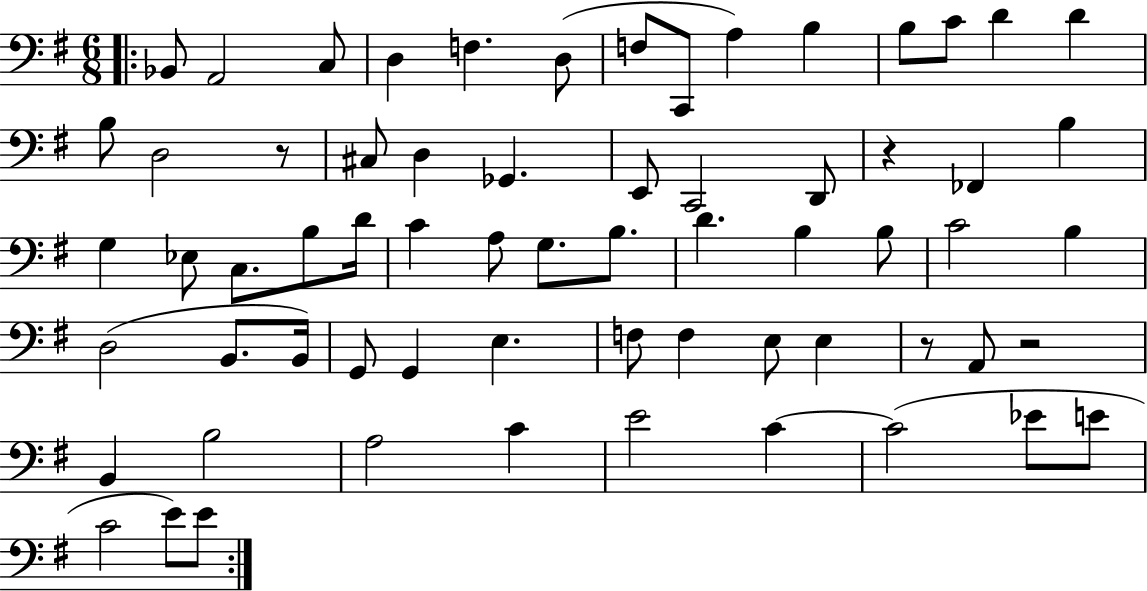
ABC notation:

X:1
T:
M:6/8
L:1/8
K:G clef=bass
|: _B,, A,,4 C, | D,2 =F,3 (D, | =F, C,, A,2) B,2 | B, C D2 D2 |
B, D,4 z | ^C, D,2 _G,,3 | E,, C,,4 D,, | z2 _F,,2 B,2 |
G,2 _E, C,3/2 B, D/2 | C2 A, G,3/2 B,3/2 | D3 B,2 B, | C4 B,2 |
(D,4 B,,3/2 B,,/2) | G,, G,,2 E,3 | =F, =F,2 E, E,2 | z A,, z4 |
B,,2 B,4 | A,4 C2 | E4 C2- | (C4 _E =E |
C4 E) E :|